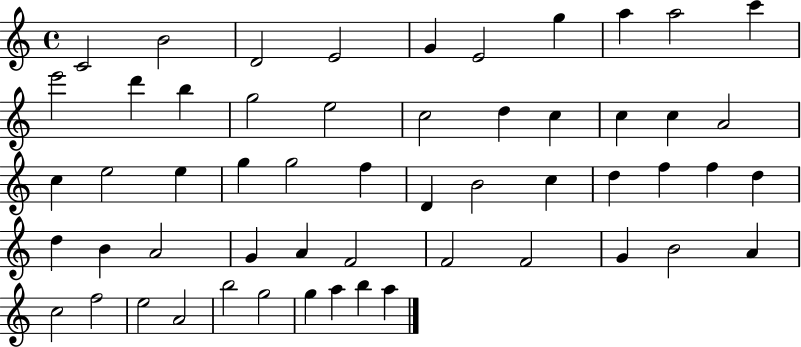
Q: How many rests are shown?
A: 0